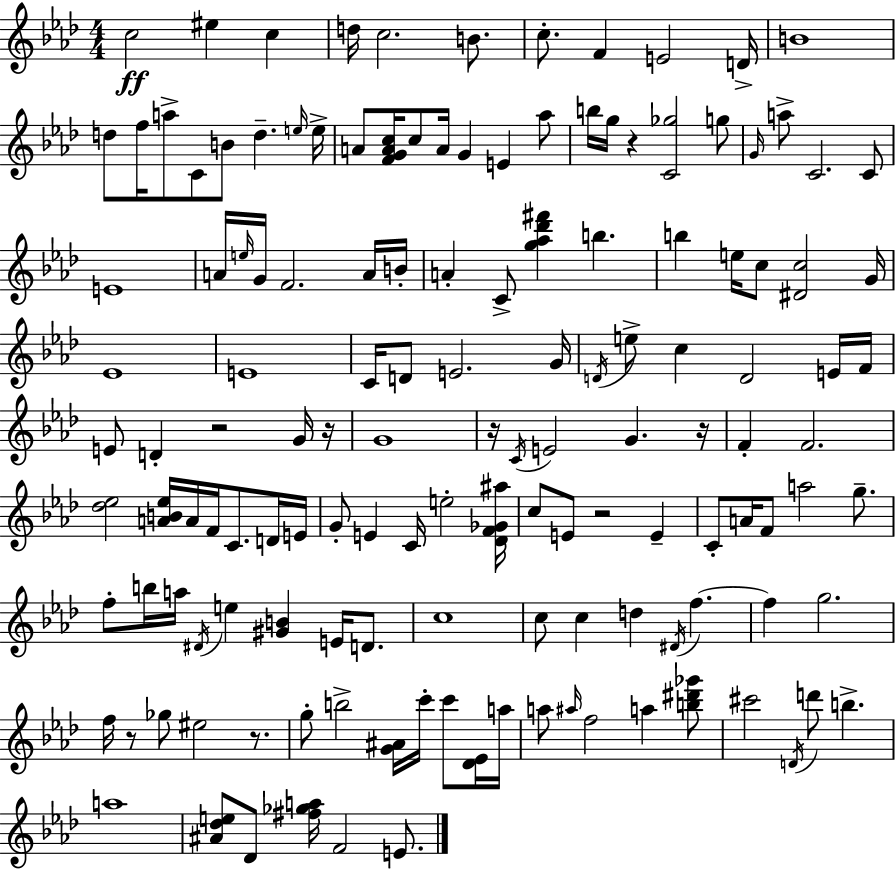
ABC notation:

X:1
T:
M:4/4
L:1/8
K:Ab
!ff!c4 ^e2 c2 | =d/2 c6 =B3/2 | .c3/2 F2 =E4 !accent!=D/2 | =B8 |
=d f/2 !accent!=a C =B !tenuto!=d3 {=e/2} !accent!=e/2 | =A [FG=Ac]/2 c =A/2 G2 =E2 _a | =b/2 g/2 z2 [C_g]4 =g | {G/2} !accent!=a C6 C |
=E8 | =A/2 {=e/2} G/2 F6 =A/2 .=B/2 | .=A2 !accent!C [g_ad'^f']2 =b3 | =b2 =e/2 c [^Dc]4 G/2 |
E8 | =E8 | C/2 =D =E6 G/2 | {/=D/2} !accent!=e c2 =D4 =E/2 F/2 |
=E .=D2 z4 G/2 z/2 | G8 | z/2 {/C/2} =E4 G3 z/2 | .F2 F6 |
[de]4 [=A=Be]/2 =A/2 F/2 C3/2 =D/2 =E/2 | .G =E2 C/2 .=e4 [DF_G^a]/2 | c =E z4 !tenuto!=E2 | .C =A/2 F =a4 !tenuto!g3/2 |
.f =b/2 =a/2 {/^D/2} =e2 [^G=B]2 =E/2 =D3/2 | c8 | c c2 =d2 {/^D/2} f3- | f2 g6 |
f/2 z _g ^e4 z3/2 | .g !accent!=b4 [G^A]/2 .c'/2 c' [DE]/2 =a/2 | =a {^a/2} f4 =a2 [=b^d'_g'] | ^c'4 {/=D/2} =d' !accent!=b3 |
=a8 | [^Ad=e] D [^f_g=a]/2 =F4 =E3/2 |]